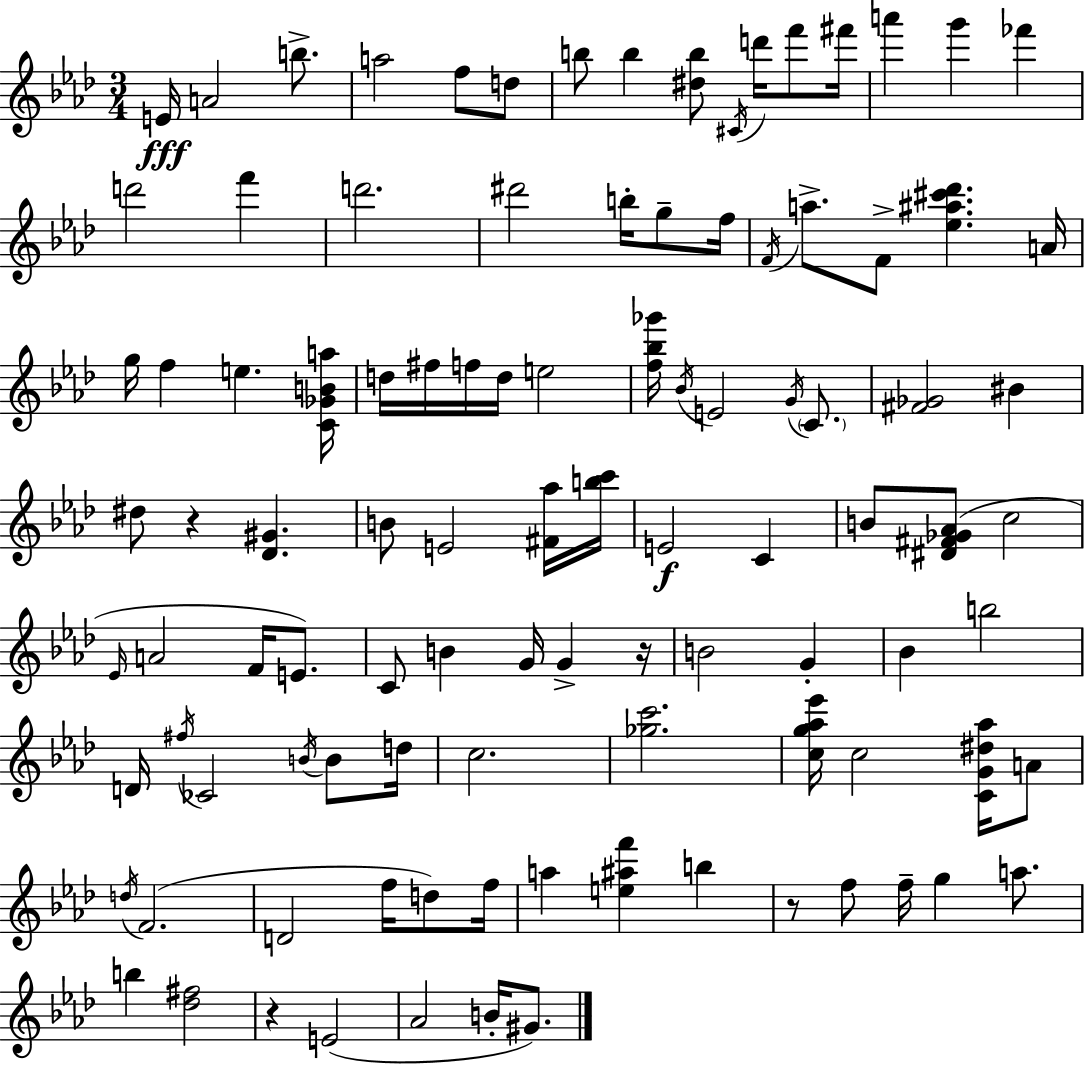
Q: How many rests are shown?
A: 4